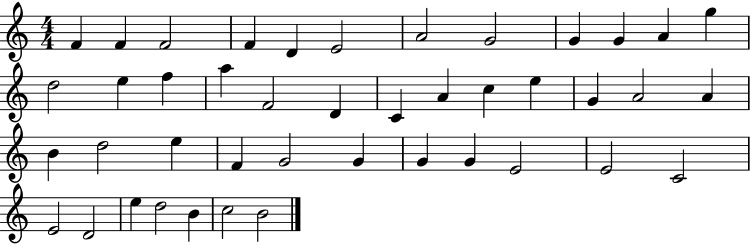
X:1
T:
M:4/4
L:1/8
K:C
F2 F2 F4 | F2 D2 E4 | A4 G4 | G2 G2 A2 g2 |
d4 e2 f2 | a2 F4 D2 | C2 A2 c2 e2 | G2 A4 A2 |
B2 d4 e2 | F2 G4 G2 | G2 G2 E4 | E4 C4 |
E4 D4 | e2 d4 B2 | c4 B4 |]